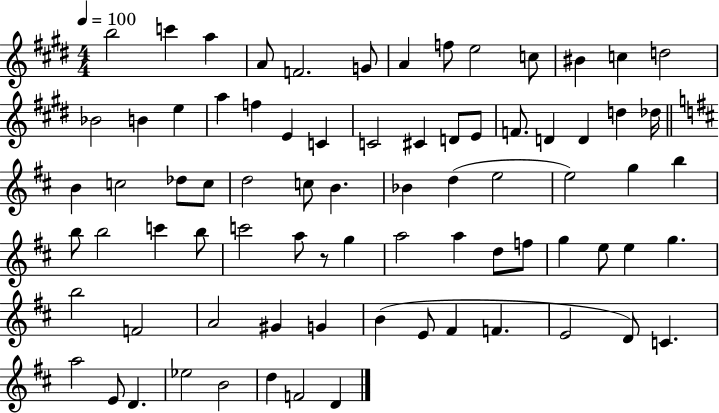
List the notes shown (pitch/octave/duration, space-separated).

B5/h C6/q A5/q A4/e F4/h. G4/e A4/q F5/e E5/h C5/e B#4/q C5/q D5/h Bb4/h B4/q E5/q A5/q F5/q E4/q C4/q C4/h C#4/q D4/e E4/e F4/e. D4/q D4/q D5/q Db5/s B4/q C5/h Db5/e C5/e D5/h C5/e B4/q. Bb4/q D5/q E5/h E5/h G5/q B5/q B5/e B5/h C6/q B5/e C6/h A5/e R/e G5/q A5/h A5/q D5/e F5/e G5/q E5/e E5/q G5/q. B5/h F4/h A4/h G#4/q G4/q B4/q E4/e F#4/q F4/q. E4/h D4/e C4/q. A5/h E4/e D4/q. Eb5/h B4/h D5/q F4/h D4/q